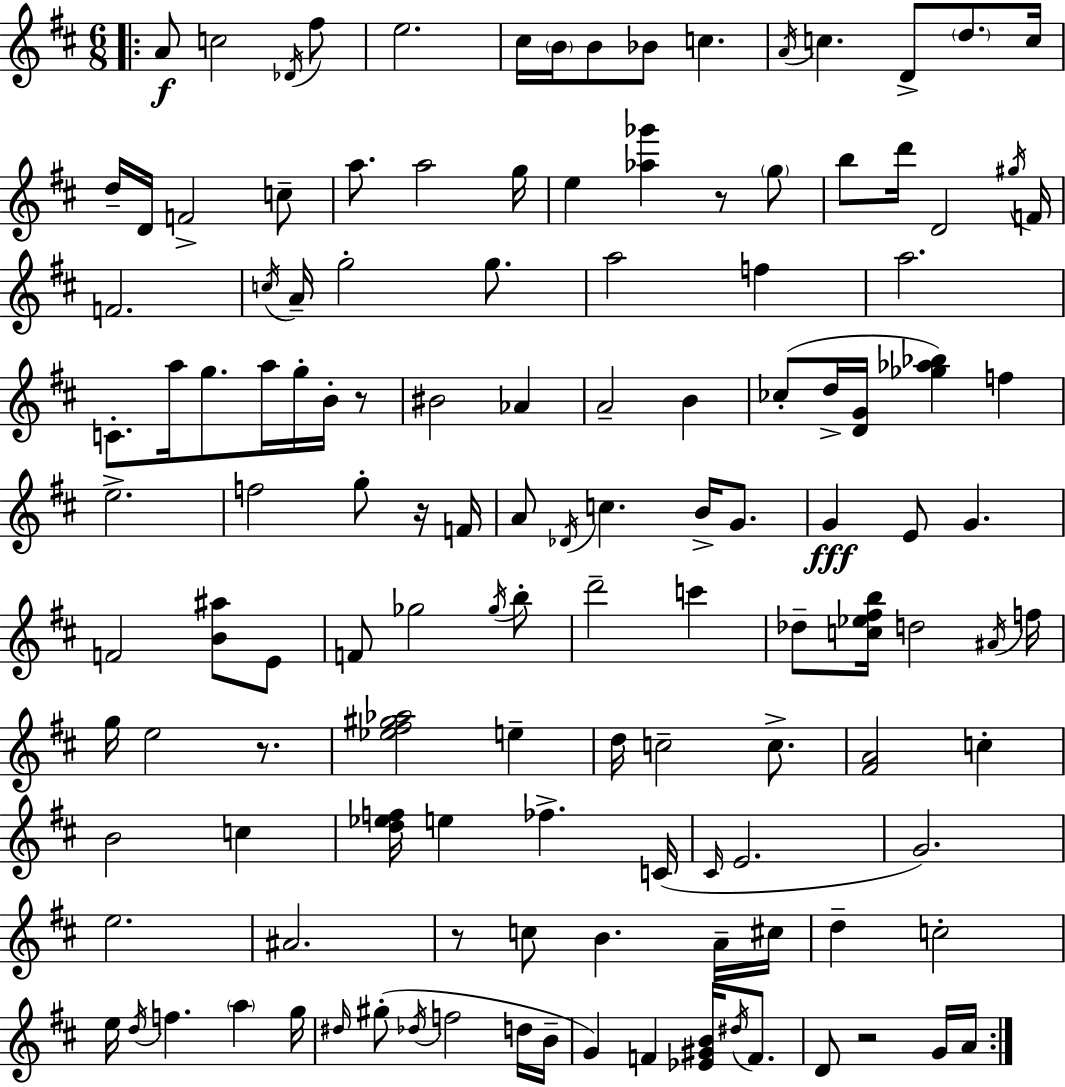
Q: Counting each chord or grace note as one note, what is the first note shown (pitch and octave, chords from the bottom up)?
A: A4